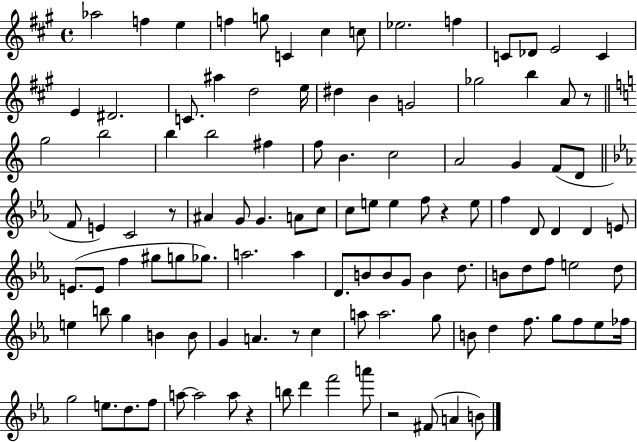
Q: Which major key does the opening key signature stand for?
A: A major